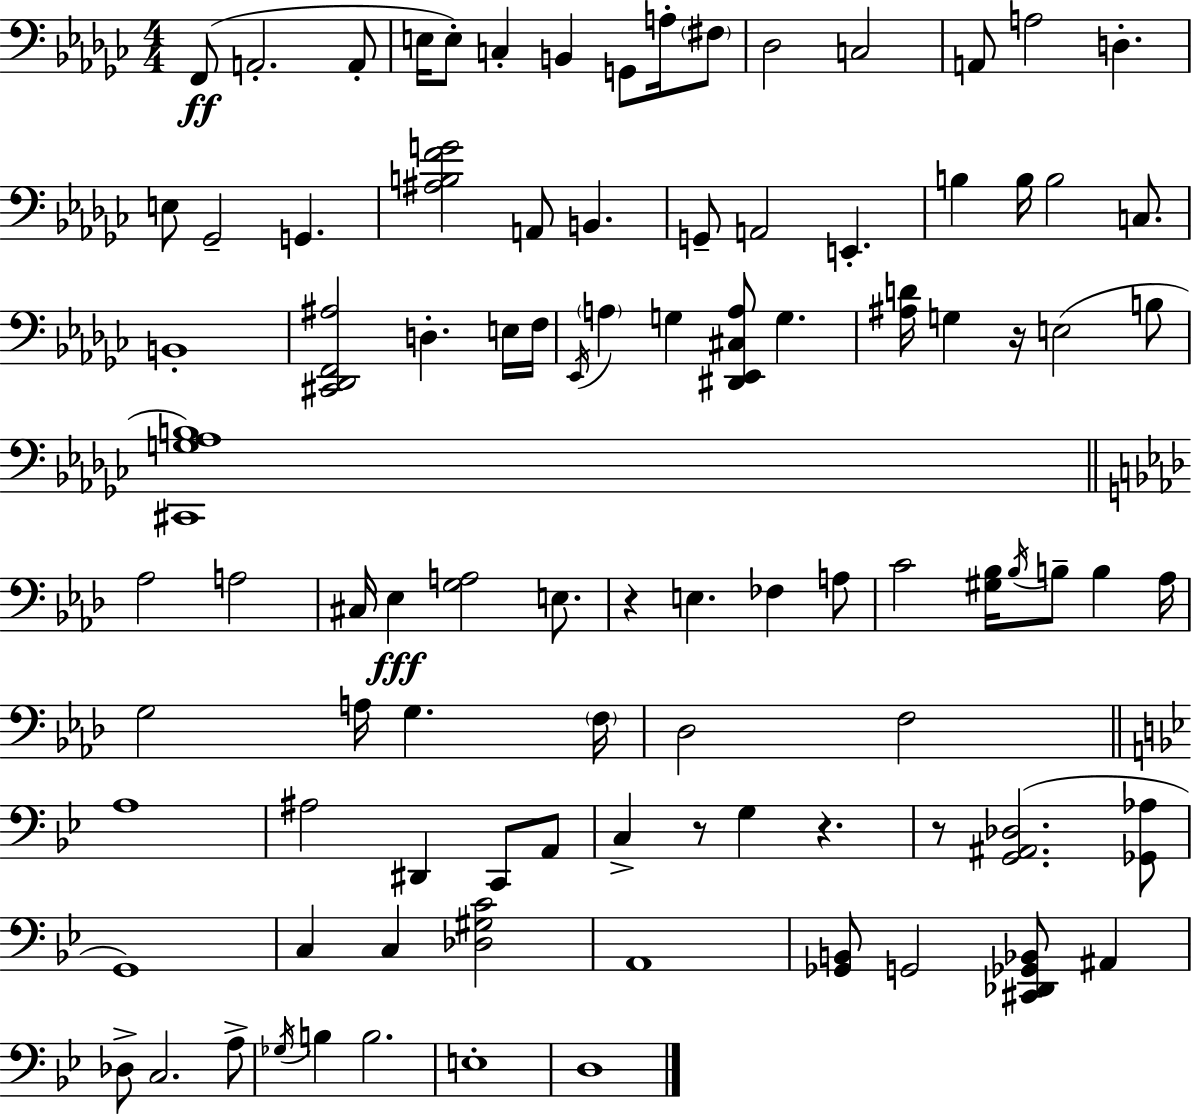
{
  \clef bass
  \numericTimeSignature
  \time 4/4
  \key ees \minor
  f,8(\ff a,2.-. a,8-. | e16 e8-.) c4-. b,4 g,8 a16-. \parenthesize fis8 | des2 c2 | a,8 a2 d4.-. | \break e8 ges,2-- g,4. | <ais b f' g'>2 a,8 b,4. | g,8-- a,2 e,4.-. | b4 b16 b2 c8. | \break b,1-. | <cis, des, f, ais>2 d4.-. e16 f16 | \acciaccatura { ees,16 } \parenthesize a4 g4 <dis, ees, cis a>8 g4. | <ais d'>16 g4 r16 e2( b8 | \break <cis, g aes b>1) | \bar "||" \break \key f \minor aes2 a2 | cis16 ees4\fff <g a>2 e8. | r4 e4. fes4 a8 | c'2 <gis bes>16 \acciaccatura { bes16 } b8-- b4 aes16 | \break g2 a16 g4. \parenthesize f16 | des2 f2 | \bar "||" \break \key g \minor a1 | ais2 dis,4 c,8 a,8 | c4-> r8 g4 r4. | r8 <g, ais, des>2.( <ges, aes>8 | \break g,1) | c4 c4 <des gis c'>2 | a,1 | <ges, b,>8 g,2 <cis, des, ges, bes,>8 ais,4 | \break des8-> c2. a8-> | \acciaccatura { ges16 } b4 b2. | e1-. | d1 | \break \bar "|."
}